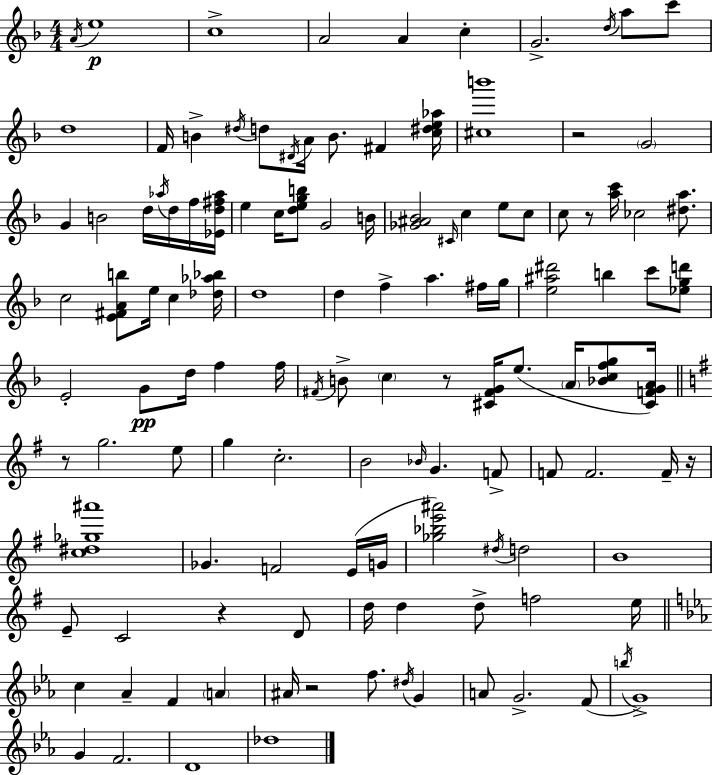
{A4/s} E5/w C5/w A4/h A4/q C5/q G4/h. {D5/s} A5/e C6/e D5/w F4/s B4/q {D#5/s} D5/e {D#4/s} A4/s B4/e. F#4/q [C5,D#5,E5,Ab5]/s [C#5,B6]/w R/h G4/h G4/q B4/h D5/s {Ab5/s} D5/s F5/s [Eb4,D5,F#5,Ab5]/s E5/q C5/s [D5,E5,G5,B5]/e G4/h B4/s [Gb4,A#4,Bb4]/h {C#4/s} C5/q E5/e C5/e C5/e R/e [A5,C6]/s Cb5/h [D#5,A5]/e. C5/h [E4,F#4,A4,B5]/e E5/s C5/q [Db5,Ab5,Bb5]/s D5/w D5/q F5/q A5/q. F#5/s G5/s [E5,A#5,D#6]/h B5/q C6/e [Eb5,G5,D6]/e E4/h G4/e D5/s F5/q F5/s {F#4/s} B4/e C5/q R/e [C#4,F#4,G4]/s E5/e. A4/s [Bb4,C5,F5,G5]/e [C#4,F4,G4,A4]/s R/e G5/h. E5/e G5/q C5/h. B4/h {Bb4/s} G4/q. F4/e F4/e F4/h. F4/s R/s [C5,D#5,Gb5,A#6]/w Gb4/q. F4/h E4/s G4/s [Gb5,Bb5,E6,A#6]/h {D#5/s} D5/h B4/w E4/e C4/h R/q D4/e D5/s D5/q D5/e F5/h E5/s C5/q Ab4/q F4/q A4/q A#4/s R/h F5/e. {D#5/s} G4/q A4/e G4/h. F4/e {B5/s} G4/w G4/q F4/h. D4/w Db5/w